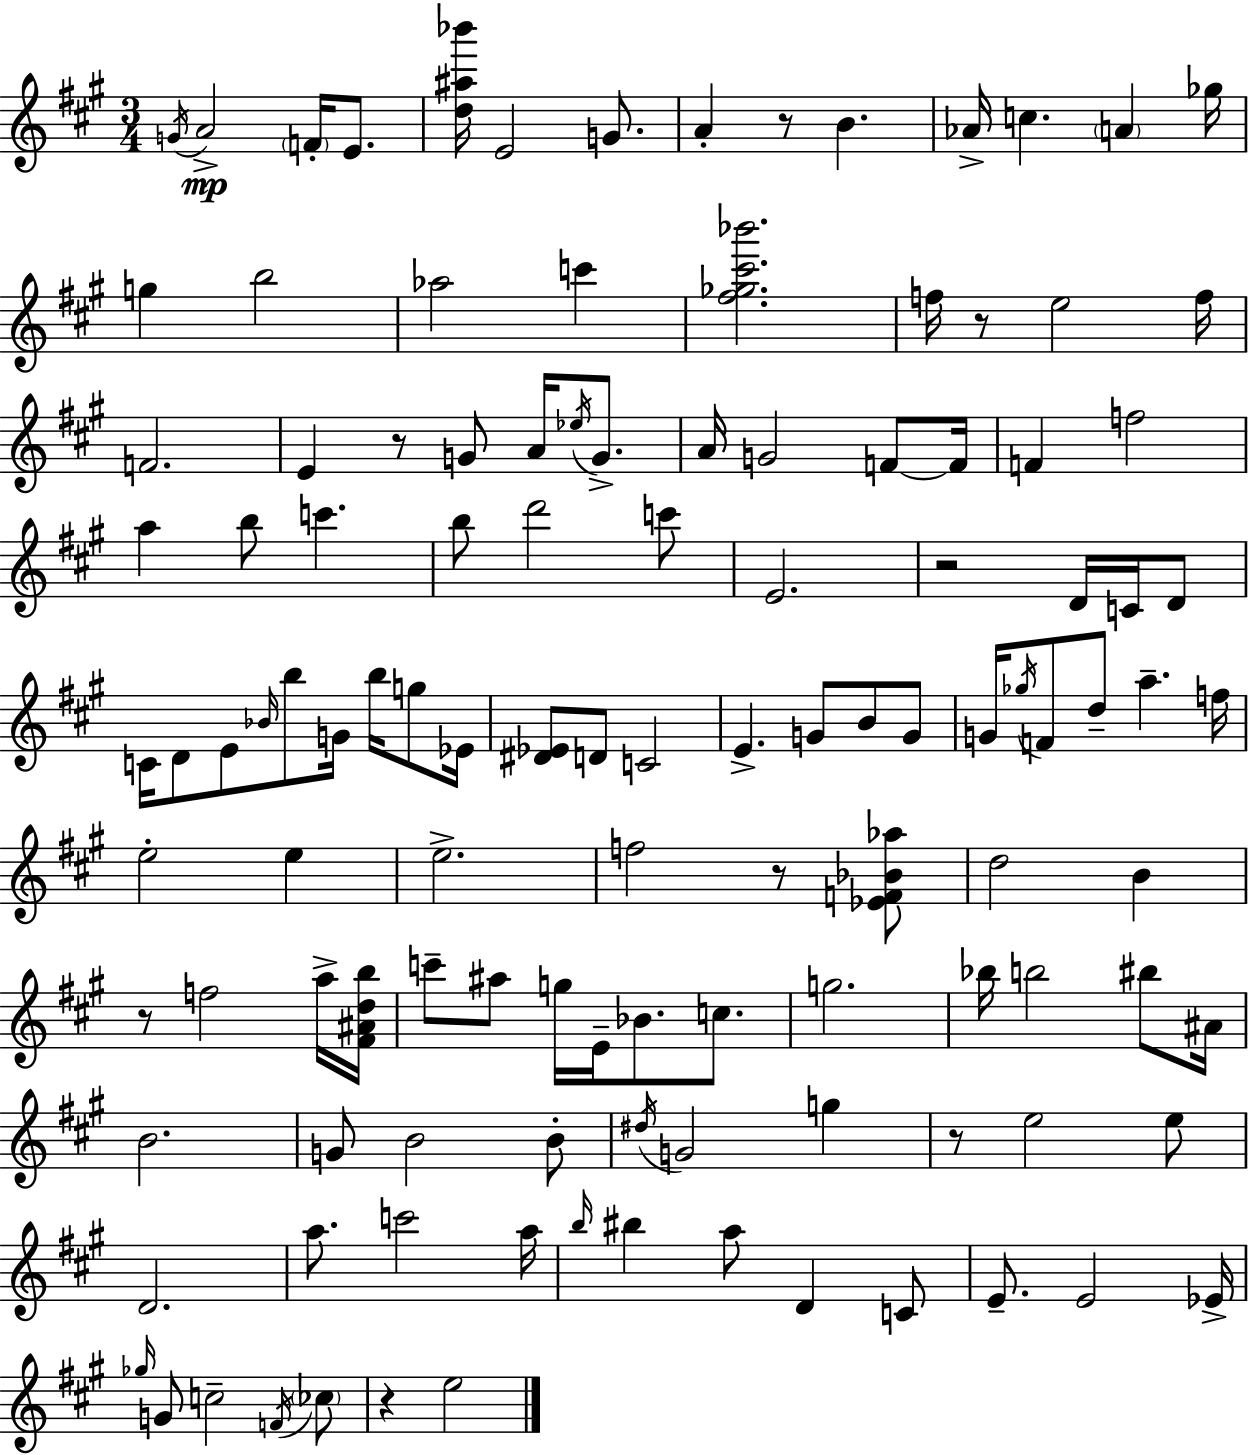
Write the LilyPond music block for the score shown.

{
  \clef treble
  \numericTimeSignature
  \time 3/4
  \key a \major
  \acciaccatura { g'16 }\mp a'2-> \parenthesize f'16-. e'8. | <d'' ais'' bes'''>16 e'2 g'8. | a'4-. r8 b'4. | aes'16-> c''4. \parenthesize a'4 ges''16 | \break g''4 b''2 | aes''2 c'''4 | <fis'' ges'' cis''' bes'''>2. | f''16 r8 e''2 f''16 | \break f'2. | e'4 r8 g'8 a'16 \acciaccatura { ees''16 } g'8.-> | a'16 g'2 f'8~ f'16 | f'4 f''2 | \break a''4 b''8 c'''4. | b''8 d'''2 c'''8 | e'2. | r2 d'16 c'16 d'8 | \break c'16 d'8 e'8 \grace { bes'16 } b''8 g'16 b''16 g''8 ees'16 | <dis' ees'>8 d'8 c'2 | e'4.-> g'8 b'8 g'8 | g'16 \acciaccatura { ges''16 } f'8 d''8-- a''4.-- f''16 | \break e''2-. e''4 | e''2.-> | f''2 r8 <ees' f' bes' aes''>8 | d''2 b'4 | \break r8 f''2 a''16-> <fis' ais' d'' b''>16 | c'''8-- ais''8 g''16 e'16-- bes'8. c''8. | g''2. | bes''16 b''2 bis''8 ais'16 | \break b'2. | g'8 b'2 b'8-. | \acciaccatura { dis''16 } g'2 g''4 | r8 e''2 e''8 | \break d'2. | a''8. c'''2 a''16 | \grace { b''16 } bis''4 a''8 d'4 c'8 | e'8.-- e'2 ees'16-> | \break \grace { ges''16 } g'8 c''2-- \acciaccatura { f'16 } \parenthesize ces''8 | r4 e''2 | \bar "|."
}